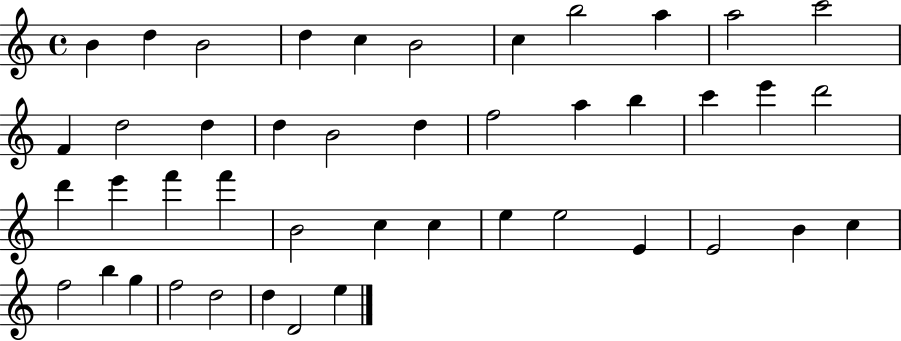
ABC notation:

X:1
T:
M:C
L:1/8
K:C
B2 d2 B4 | d2 c2 B4 | c2 b4 a2 | a4 c'4 |
F2 d4 d2 | d2 B4 d2 | f4 a2 b2 | c'2 e'2 d'4 |
d'2 e'2 f'2 f'2 | B4 c2 c2 | e2 e4 E2 | E4 B2 c2 |
f4 b2 g2 | f4 d4 | d2 D4 e2 |]